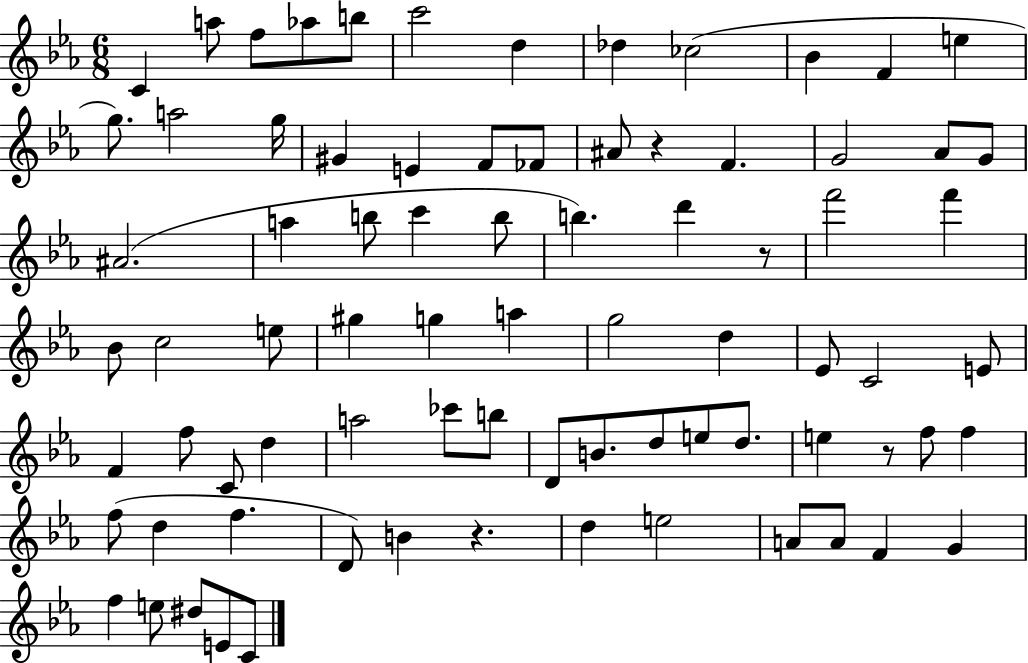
{
  \clef treble
  \numericTimeSignature
  \time 6/8
  \key ees \major
  c'4 a''8 f''8 aes''8 b''8 | c'''2 d''4 | des''4 ces''2( | bes'4 f'4 e''4 | \break g''8.) a''2 g''16 | gis'4 e'4 f'8 fes'8 | ais'8 r4 f'4. | g'2 aes'8 g'8 | \break ais'2.( | a''4 b''8 c'''4 b''8 | b''4.) d'''4 r8 | f'''2 f'''4 | \break bes'8 c''2 e''8 | gis''4 g''4 a''4 | g''2 d''4 | ees'8 c'2 e'8 | \break f'4 f''8 c'8 d''4 | a''2 ces'''8 b''8 | d'8 b'8. d''8 e''8 d''8. | e''4 r8 f''8 f''4 | \break f''8( d''4 f''4. | d'8) b'4 r4. | d''4 e''2 | a'8 a'8 f'4 g'4 | \break f''4 e''8 dis''8 e'8 c'8 | \bar "|."
}